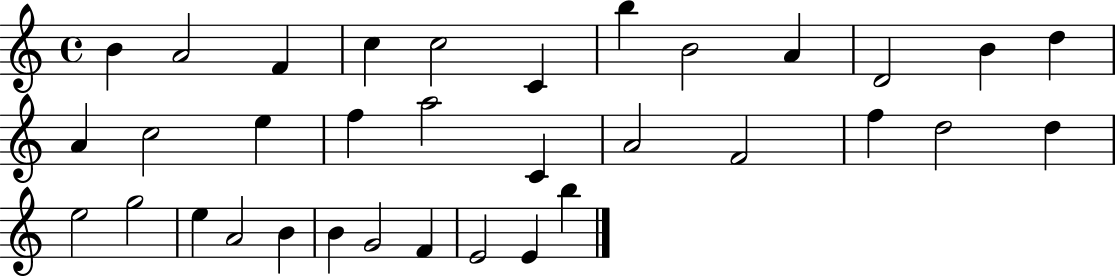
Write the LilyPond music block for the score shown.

{
  \clef treble
  \time 4/4
  \defaultTimeSignature
  \key c \major
  b'4 a'2 f'4 | c''4 c''2 c'4 | b''4 b'2 a'4 | d'2 b'4 d''4 | \break a'4 c''2 e''4 | f''4 a''2 c'4 | a'2 f'2 | f''4 d''2 d''4 | \break e''2 g''2 | e''4 a'2 b'4 | b'4 g'2 f'4 | e'2 e'4 b''4 | \break \bar "|."
}